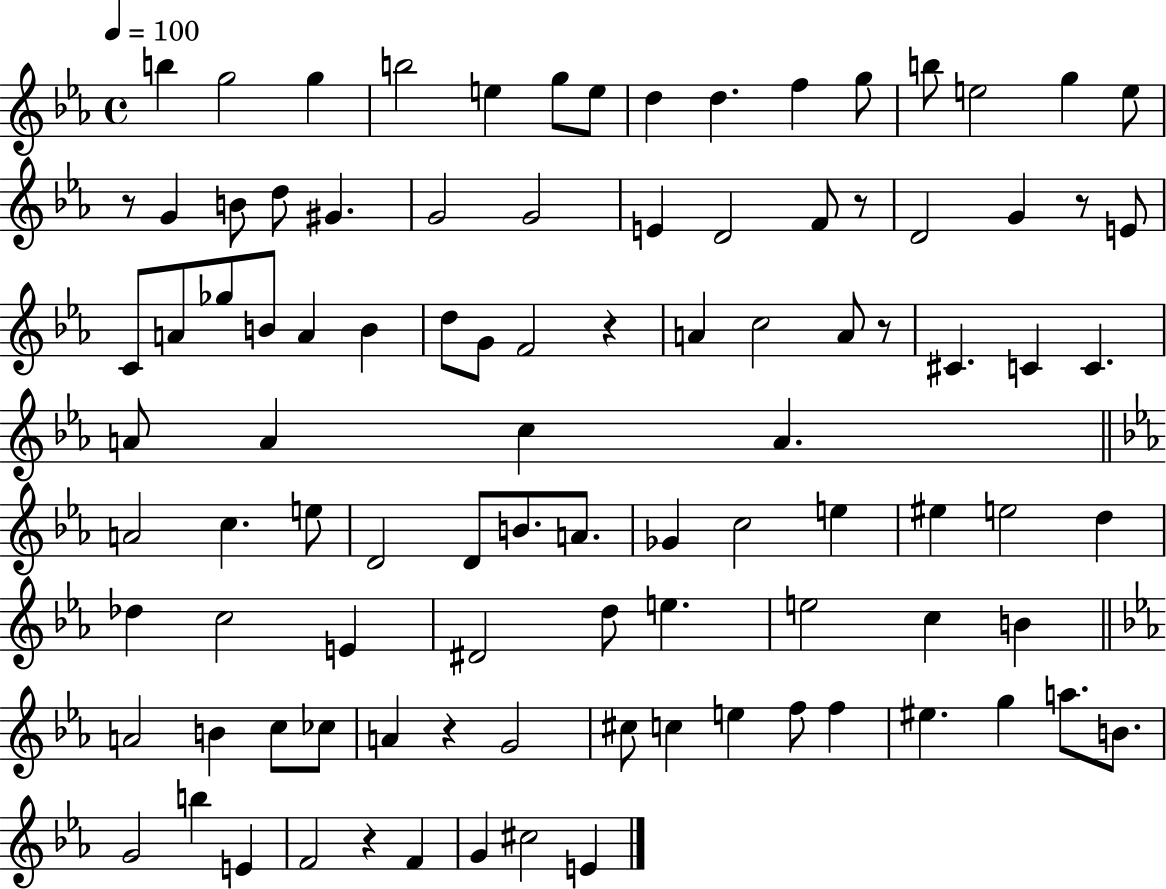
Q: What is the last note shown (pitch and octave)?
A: E4